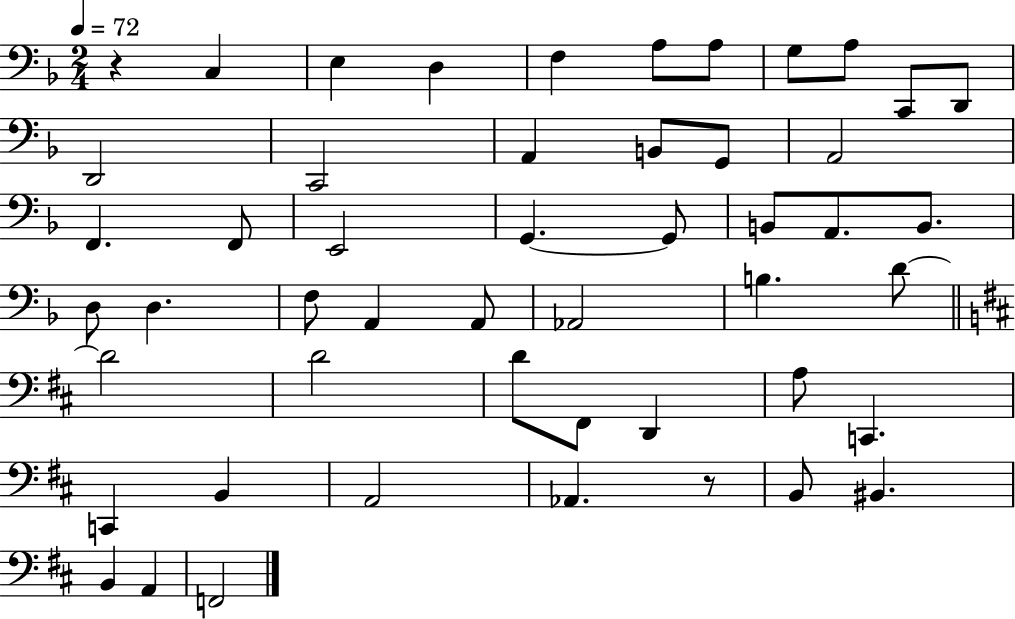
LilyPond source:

{
  \clef bass
  \numericTimeSignature
  \time 2/4
  \key f \major
  \tempo 4 = 72
  r4 c4 | e4 d4 | f4 a8 a8 | g8 a8 c,8 d,8 | \break d,2 | c,2 | a,4 b,8 g,8 | a,2 | \break f,4. f,8 | e,2 | g,4.~ g,8 | b,8 a,8. b,8. | \break d8 d4. | f8 a,4 a,8 | aes,2 | b4. d'8~ | \break \bar "||" \break \key d \major d'2 | d'2 | d'8 fis,8 d,4 | a8 c,4. | \break c,4 b,4 | a,2 | aes,4. r8 | b,8 bis,4. | \break b,4 a,4 | f,2 | \bar "|."
}